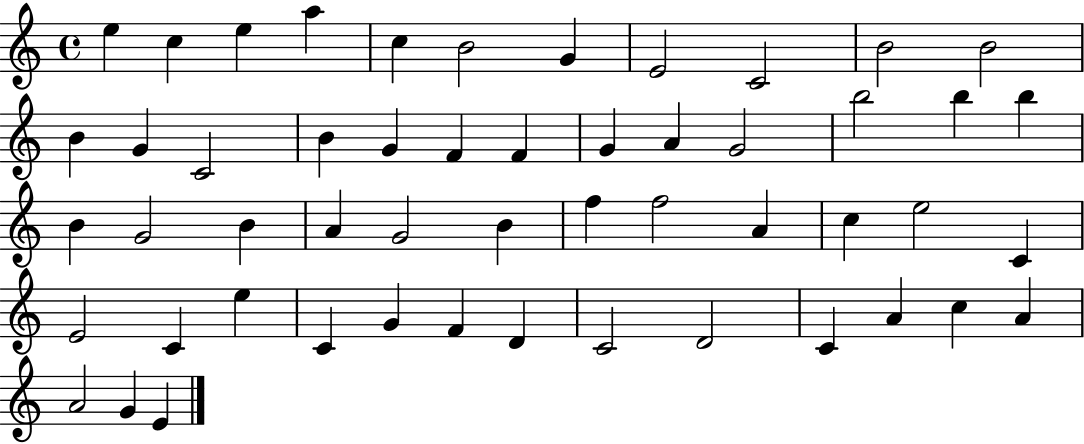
{
  \clef treble
  \time 4/4
  \defaultTimeSignature
  \key c \major
  e''4 c''4 e''4 a''4 | c''4 b'2 g'4 | e'2 c'2 | b'2 b'2 | \break b'4 g'4 c'2 | b'4 g'4 f'4 f'4 | g'4 a'4 g'2 | b''2 b''4 b''4 | \break b'4 g'2 b'4 | a'4 g'2 b'4 | f''4 f''2 a'4 | c''4 e''2 c'4 | \break e'2 c'4 e''4 | c'4 g'4 f'4 d'4 | c'2 d'2 | c'4 a'4 c''4 a'4 | \break a'2 g'4 e'4 | \bar "|."
}